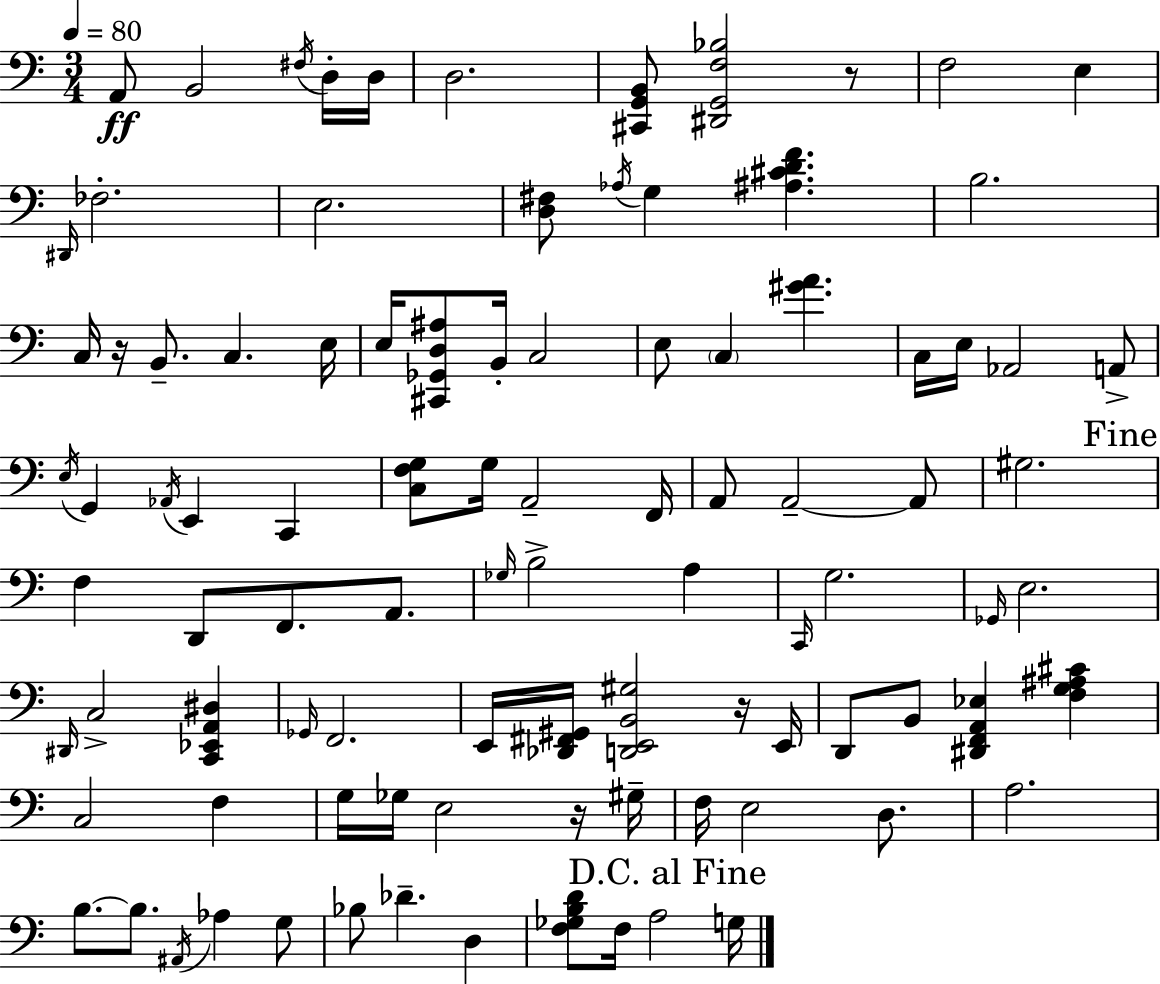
A2/e B2/h {F#3/s} D3/s D3/s D3/h. [C#2,G2,B2]/e [D#2,G2,F3,Bb3]/h R/e F3/h E3/q {D#2/s} Fb3/h. E3/h. [D3,F#3]/e {Ab3/s} G3/q [A#3,C#4,D4,F4]/q. B3/h. C3/s R/s B2/e. C3/q. E3/s E3/s [C#2,Gb2,D3,A#3]/e B2/s C3/h E3/e C3/q [G#4,A4]/q. C3/s E3/s Ab2/h A2/e {E3/s} G2/q {Ab2/s} E2/q C2/q [C3,F3,G3]/e G3/s A2/h F2/s A2/e A2/h A2/e G#3/h. F3/q D2/e F2/e. A2/e. {Gb3/s} B3/h A3/q {C2/s} G3/h. {Gb2/s} E3/h. {D#2/s} C3/h [C2,Eb2,A2,D#3]/q {Gb2/s} F2/h. E2/s [Db2,F#2,G#2]/s [D2,E2,B2,G#3]/h R/s E2/s D2/e B2/e [D#2,F2,A2,Eb3]/q [F3,G3,A#3,C#4]/q C3/h F3/q G3/s Gb3/s E3/h R/s G#3/s F3/s E3/h D3/e. A3/h. B3/e. B3/e. {A#2/s} Ab3/q G3/e Bb3/e Db4/q. D3/q [F3,Gb3,B3,D4]/e F3/s A3/h G3/s